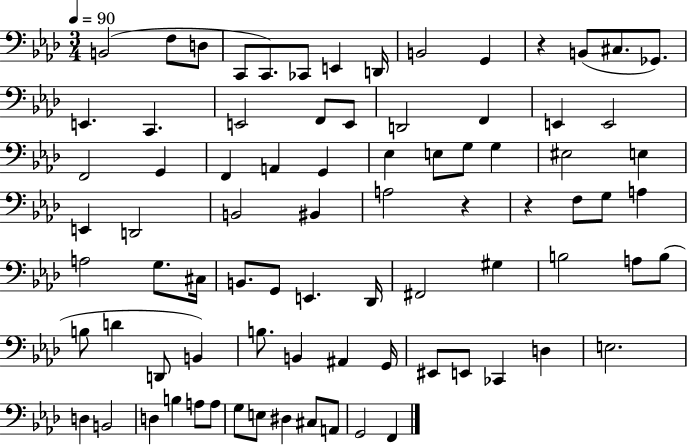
X:1
T:
M:3/4
L:1/8
Q:1/4=90
K:Ab clef=bass
(=B,,4 F, =D, | C,, C,,3/2) _C,, =E,,2 =D,,/2 | =B,,4 G,,2 | z2 (=B,, ^C,3/2 _G,,3/2) |
=E,,3 C,,3 | =E,,4 F,, =E,, | =D,,4 F,,2 | =E,,2 =E,,4 |
F,,4 G,,2 | F,,2 =A,,2 G,,2 | E,2 =E, G, G,2 | ^E,4 =E,2 |
=E,,2 =D,,4 | =B,,4 ^B,,2 | =A,4 z2 | z2 F, G, =A,2 |
=A,4 G,3/2 ^C,/2 | =B,,3/2 G,, =E,,3 D,,/2 | ^F,,4 ^G,2 | =B,4 =A, (=B, |
=B, =D2 =D,, =B,,2) | =B,3/2 =B,,2 ^A,,2 G,,/2 | ^E,, =E,, _C,,2 =D,2 | =E,6 |
=D,2 =B,,4 | =D,2 =B,2 =A, =A, | G, =E, ^D,2 ^C, =A,, | G,,4 F,,2 |]